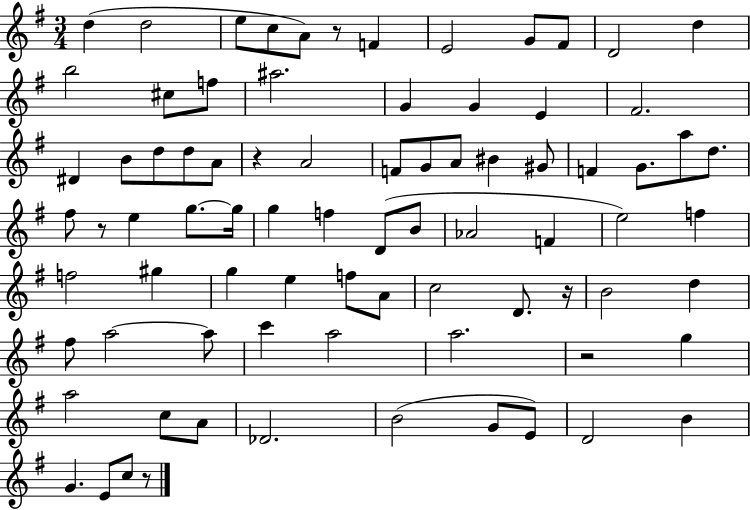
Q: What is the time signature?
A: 3/4